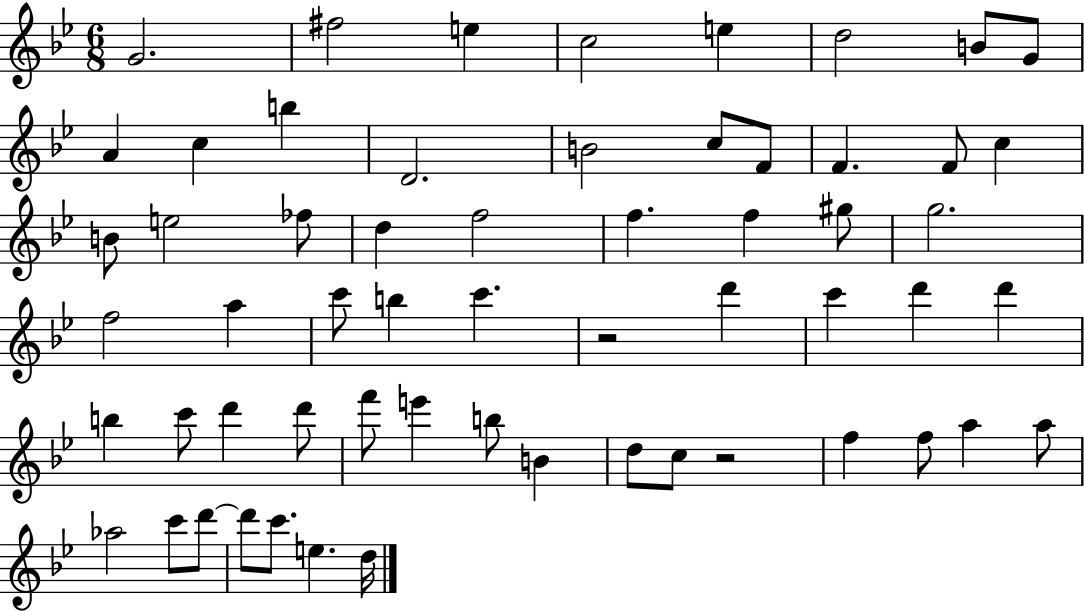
{
  \clef treble
  \numericTimeSignature
  \time 6/8
  \key bes \major
  g'2. | fis''2 e''4 | c''2 e''4 | d''2 b'8 g'8 | \break a'4 c''4 b''4 | d'2. | b'2 c''8 f'8 | f'4. f'8 c''4 | \break b'8 e''2 fes''8 | d''4 f''2 | f''4. f''4 gis''8 | g''2. | \break f''2 a''4 | c'''8 b''4 c'''4. | r2 d'''4 | c'''4 d'''4 d'''4 | \break b''4 c'''8 d'''4 d'''8 | f'''8 e'''4 b''8 b'4 | d''8 c''8 r2 | f''4 f''8 a''4 a''8 | \break aes''2 c'''8 d'''8~ | d'''8 c'''8. e''4. d''16 | \bar "|."
}